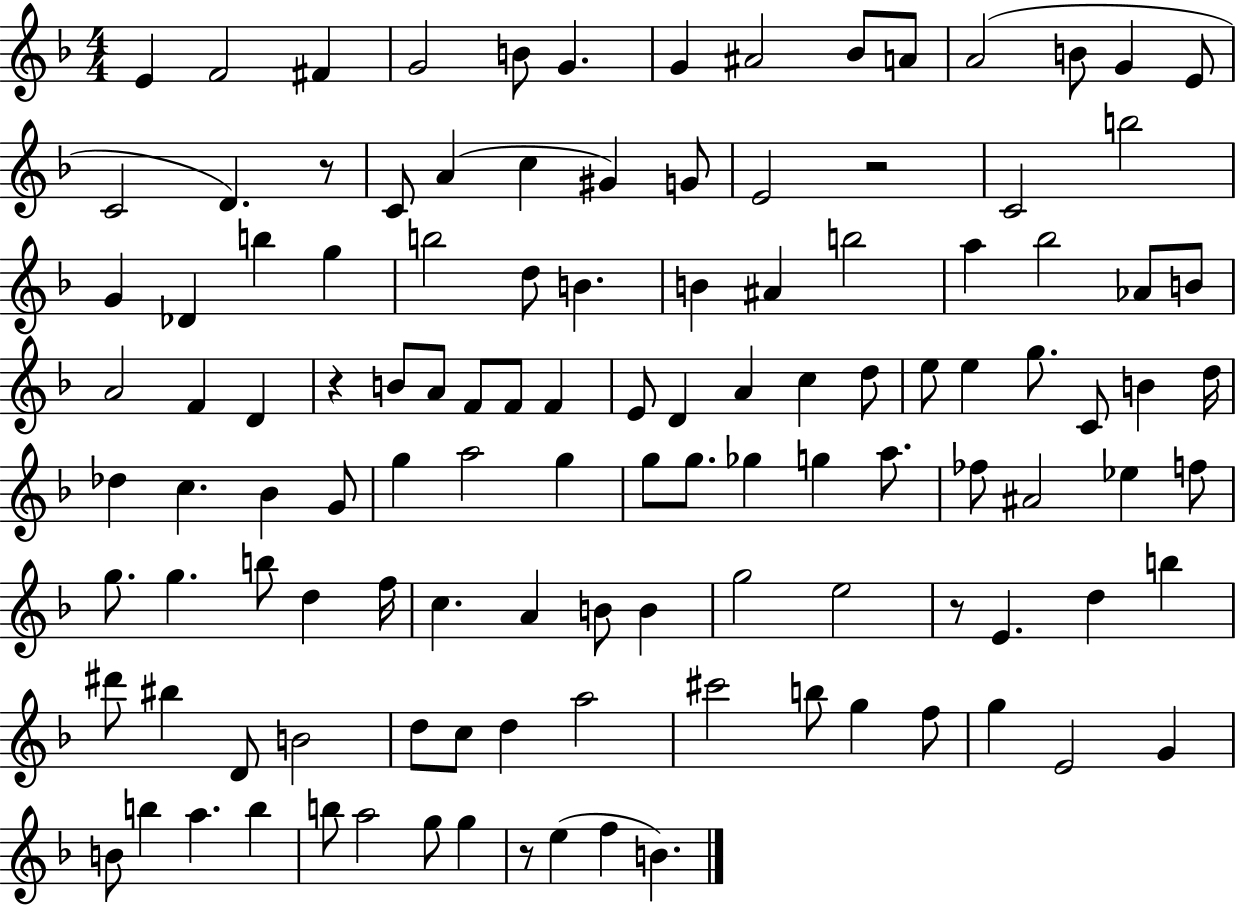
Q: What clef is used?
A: treble